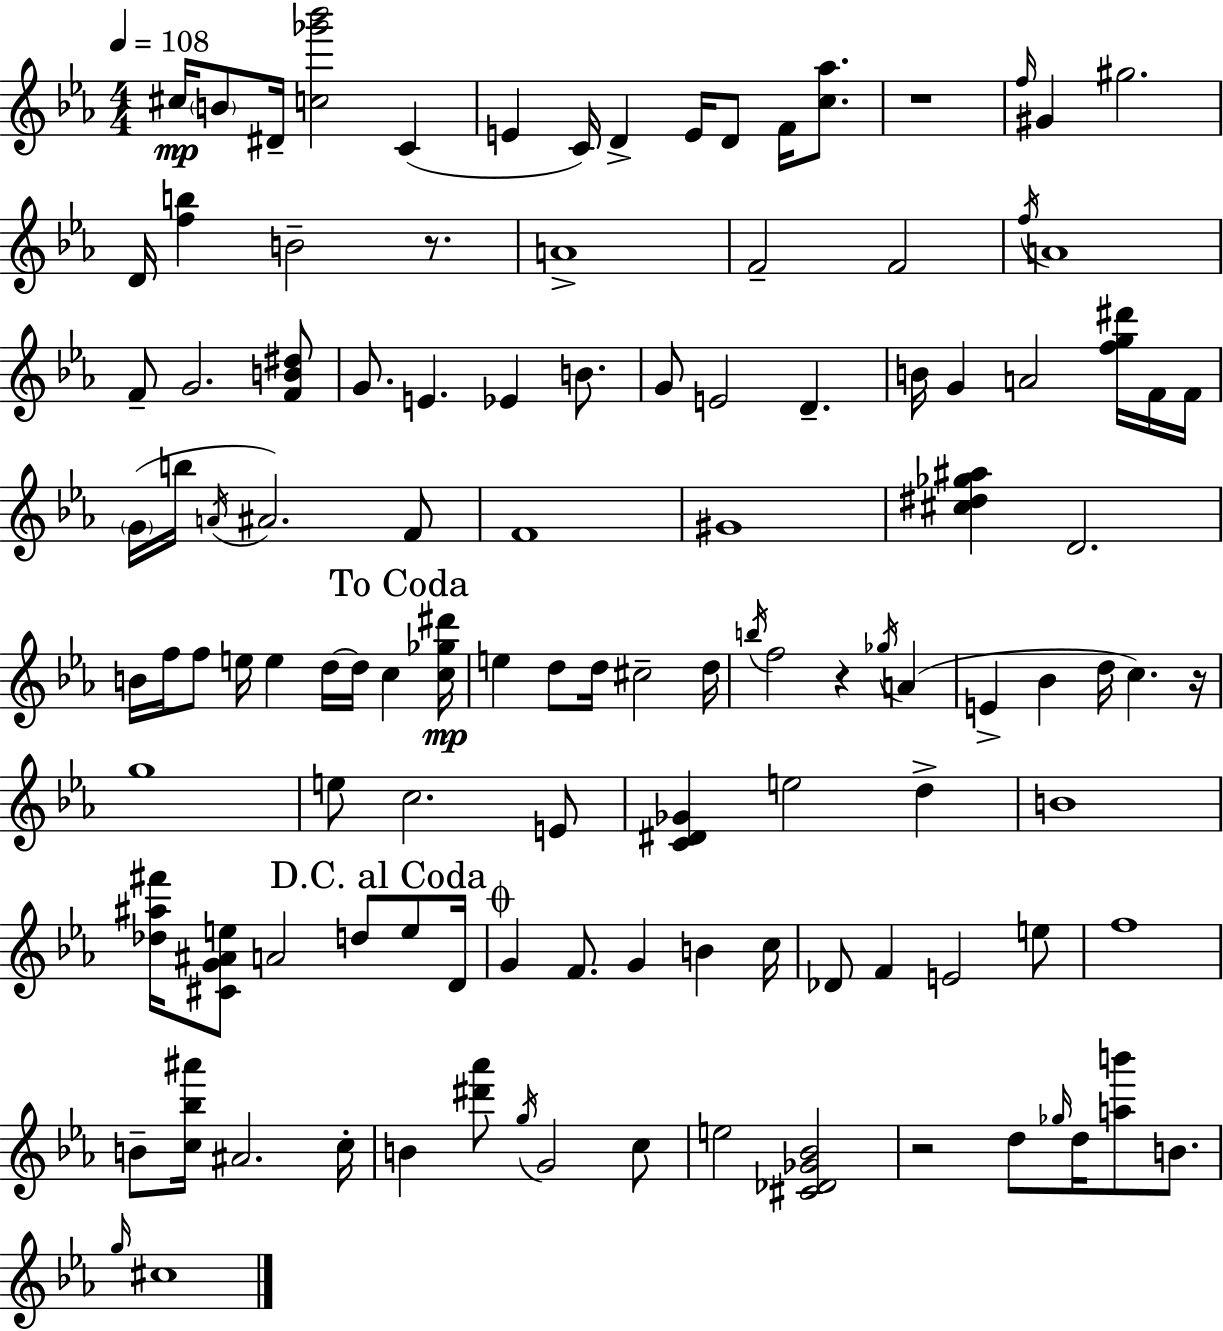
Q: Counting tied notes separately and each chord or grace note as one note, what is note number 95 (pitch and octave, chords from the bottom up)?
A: B4